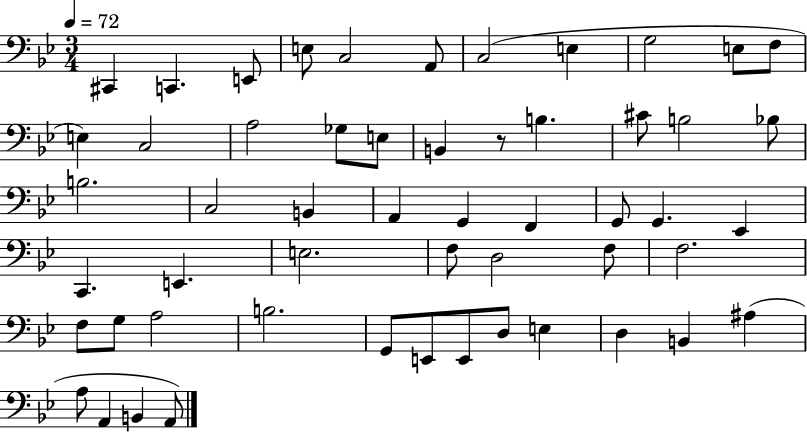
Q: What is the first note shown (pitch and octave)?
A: C#2